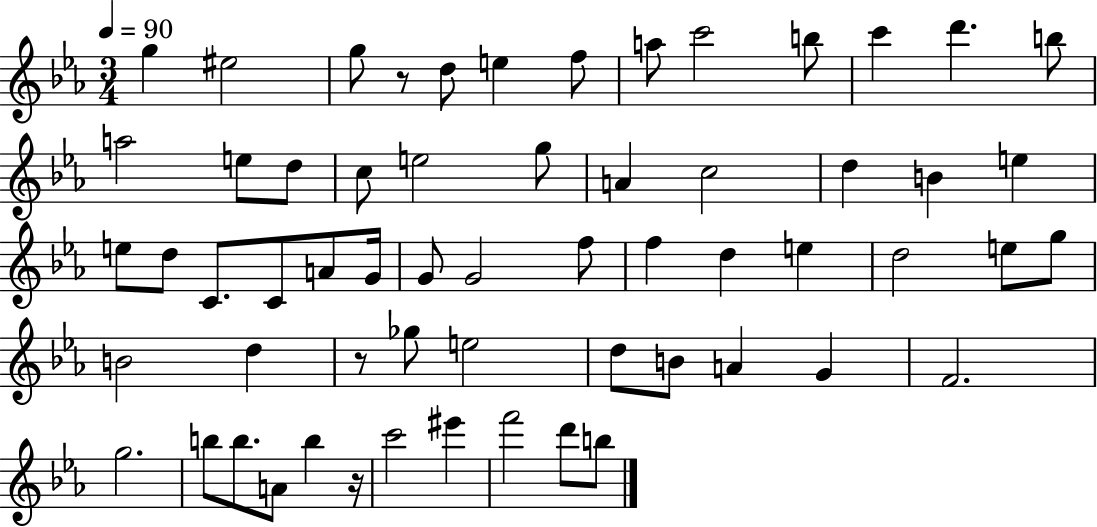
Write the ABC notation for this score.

X:1
T:
M:3/4
L:1/8
Q:1/4=90
K:Eb
g2 ^e4 | g z d =e2 f | =a c'4 =b | c'2 d'3 =b |
=a4 =e d | c =e4 g | =A2 c4 | d2 =B2 =e2 |
=e d C3/2 C =A G/2 | G G4 f | f2 d2 =e2 | d4 =e g |
=B4 d2 | z _g =e4 | d =B =A2 G2 | F6 |
g6 | =b =b3/2 =A =b2 z/2 | c'4 ^e'2 | f'4 d' =b |]